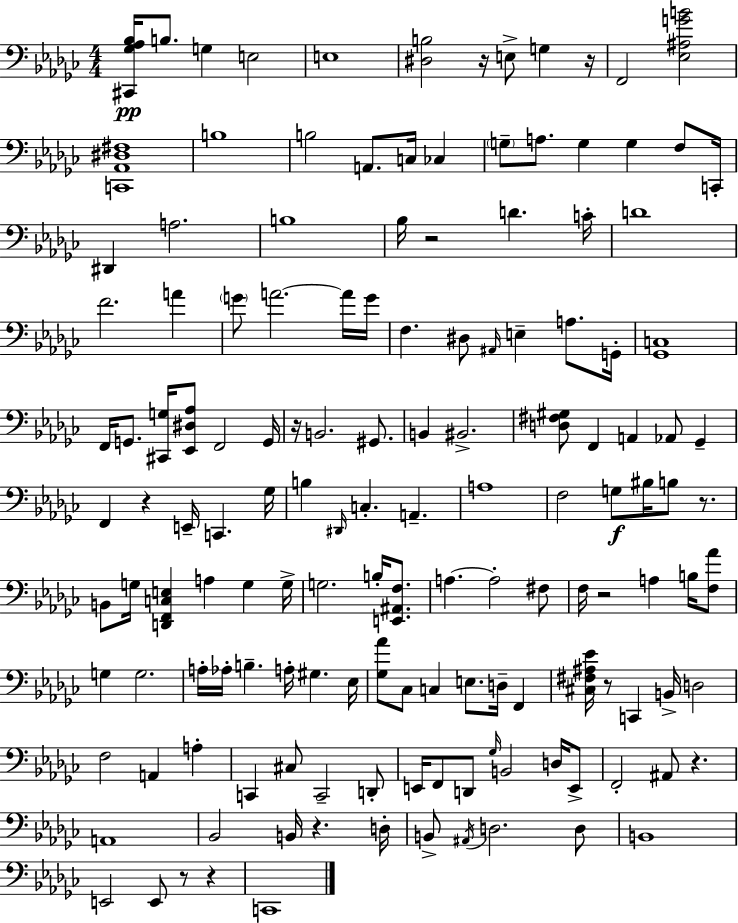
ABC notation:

X:1
T:
M:4/4
L:1/8
K:Ebm clef=bass
!pp![^C,,G,A,B,]/2 =B,3/2 =G,2 =E,4 | =E,8 | [^D,=B,]4 z/2 !accent!=E, =G,2 z/2 | F,,4 [E,^A,=G=B]4 |
[=C,,A,,^D,^F,]8 | =B,8 | =B,4 =A,,3/2 =C,/2 _C,2 | !tenuto!=G, =A,3/2 =G,2 =G,2 F, .=C,,/2 |
^D,,2 =A,6 | =B,8 | B,/2 z4 =D3 .=C/2 | =D8 |
F6 =A2 | =G =A6- =A/2 =G/2 | F,3 ^D, {^A,,/2} !tenuto!=E,2 =A,3/2 .=G,,/2 | [G,,=C,]8 |
F,,/2 =G,,3/2 [^C,,=G,]/2 [E,,^D,A,] F,,4 =G,,/2 | z/2 =B,,6 ^G,,3/2 | =B,,2 !accent!^B,,6 | [=D,^F,^G,] =F,,2 =A,,2 _A,, !tenuto!_G,,2 |
F,,2 z2 !tenuto!=E,,/2 =C,,3 G,/2 | =B,2 {^D,,/2} .=C,3 !tenuto!=A,,3 | =A,8 | F,4 !f!=G, ^B,/2 =B, z3/2 |
=B,, =G,/2 [=D,,F,,=C,=E,]2 =A,2 =G,2 !accent!=G,/2 | =G,6 .=B,/2 [=E,,^A,,F,]3/2 | =A,3- .=A,4 ^F, | F,/2 z4 =A,2 =B,/2 [F,_A] |
=G,2 =G,6 | .=A,/2 ._A,/2 !tenuto!=B,3 .=A,/2 ^G,3 E,/2 | [G,A] C, =C,2 =E,3/2 !tenuto!=D,/2 F,,2 | [^C,^F,^A,E]/2 z =C,,2 !accent!=B,,/2 =D,4 |
F,4 =A,,2 .=A,2 | =C,,2 ^C, !tenuto!=C,,4 .=D,, | =E,,/2 F,, =D,, {G,/2} =B,,4 =D,/2 !accent!=E,, | .F,,4 ^A,, z3 |
=A,,8 | B,,4 =B,,/2 z3 .=D,/2 | !accent!=B,, {/^A,,/2} =D,6 =D, | =B,,8 |
=E,,4 =E,, z z2 | =C,,8 |]